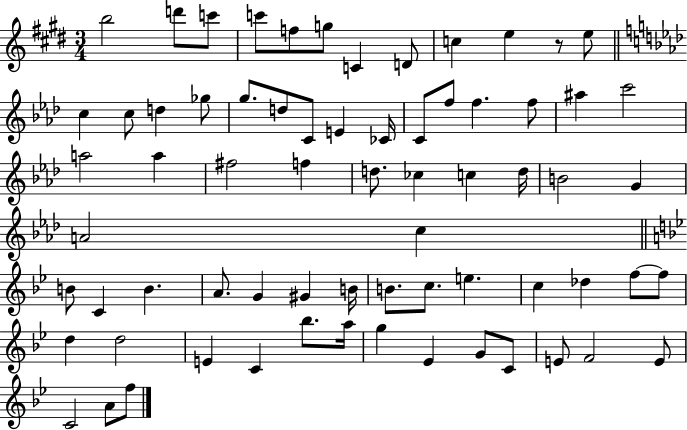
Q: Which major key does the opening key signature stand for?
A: E major